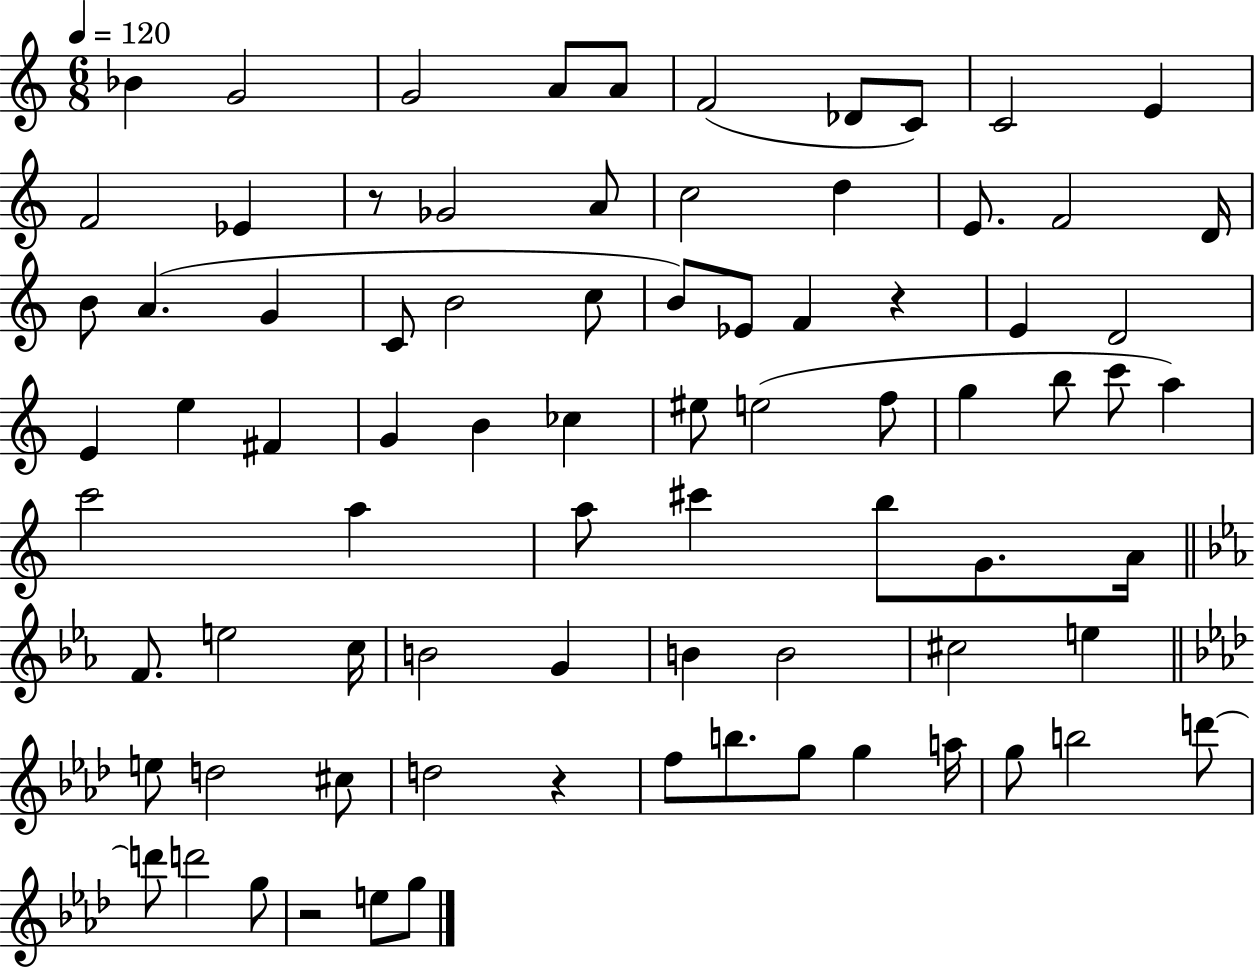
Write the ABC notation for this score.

X:1
T:
M:6/8
L:1/8
Q:1/4=120
K:C
_B2 G4 | G4 A A | (F4 _D C) | C4 E2 |
F4 _E2 | z _G4 A | c4 d2 | E3/2 F4 D/2 |
B (A3 G2 | C B4 c | B) _E F2 z2 | E2 D4 |
E2 e2 ^F2 | G2 B2 _c2 | ^e (=e4 f | g2 b c' a2) |
c'4 a2 | a ^c'2 b G3/2 A/2 ||
K:Eb
F3/2 =e4 c/2 | =B4 G2 | =B2 =B4 | ^c4 =e2 ||
K:Ab
=e =d4 ^c | =d4 z2 | f =b3/2 g g2 =a/2 | g =b4 =d'- |
=d' =d'4 g | z4 =e g |]